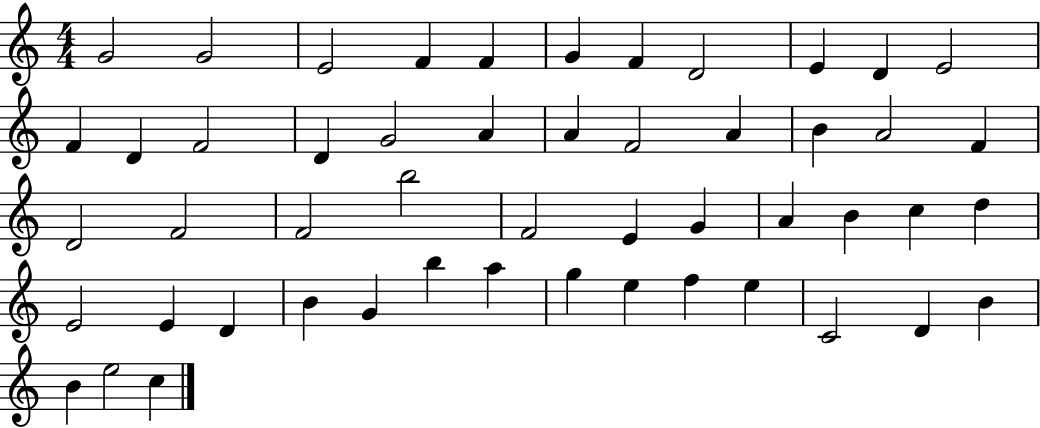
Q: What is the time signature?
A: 4/4